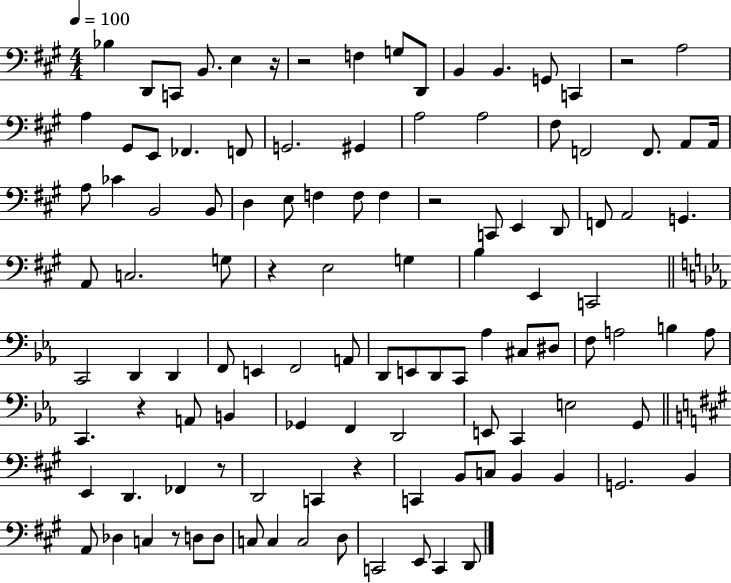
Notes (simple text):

Bb3/q D2/e C2/e B2/e. E3/q R/s R/h F3/q G3/e D2/e B2/q B2/q. G2/e C2/q R/h A3/h A3/q G#2/e E2/e Fb2/q. F2/e G2/h. G#2/q A3/h A3/h F#3/e F2/h F2/e. A2/e A2/s A3/e Cb4/q B2/h B2/e D3/q E3/e F3/q F3/e F3/q R/h C2/e E2/q D2/e F2/e A2/h G2/q. A2/e C3/h. G3/e R/q E3/h G3/q B3/q E2/q C2/h C2/h D2/q D2/q F2/e E2/q F2/h A2/e D2/e E2/e D2/e C2/e Ab3/q C#3/e D#3/e F3/e A3/h B3/q A3/e C2/q. R/q A2/e B2/q Gb2/q F2/q D2/h E2/e C2/q E3/h G2/e E2/q D2/q. Fb2/q R/e D2/h C2/q R/q C2/q B2/e C3/e B2/q B2/q G2/h. B2/q A2/e Db3/q C3/q R/e D3/e D3/e C3/e C3/q C3/h D3/e C2/h E2/e C2/q D2/e